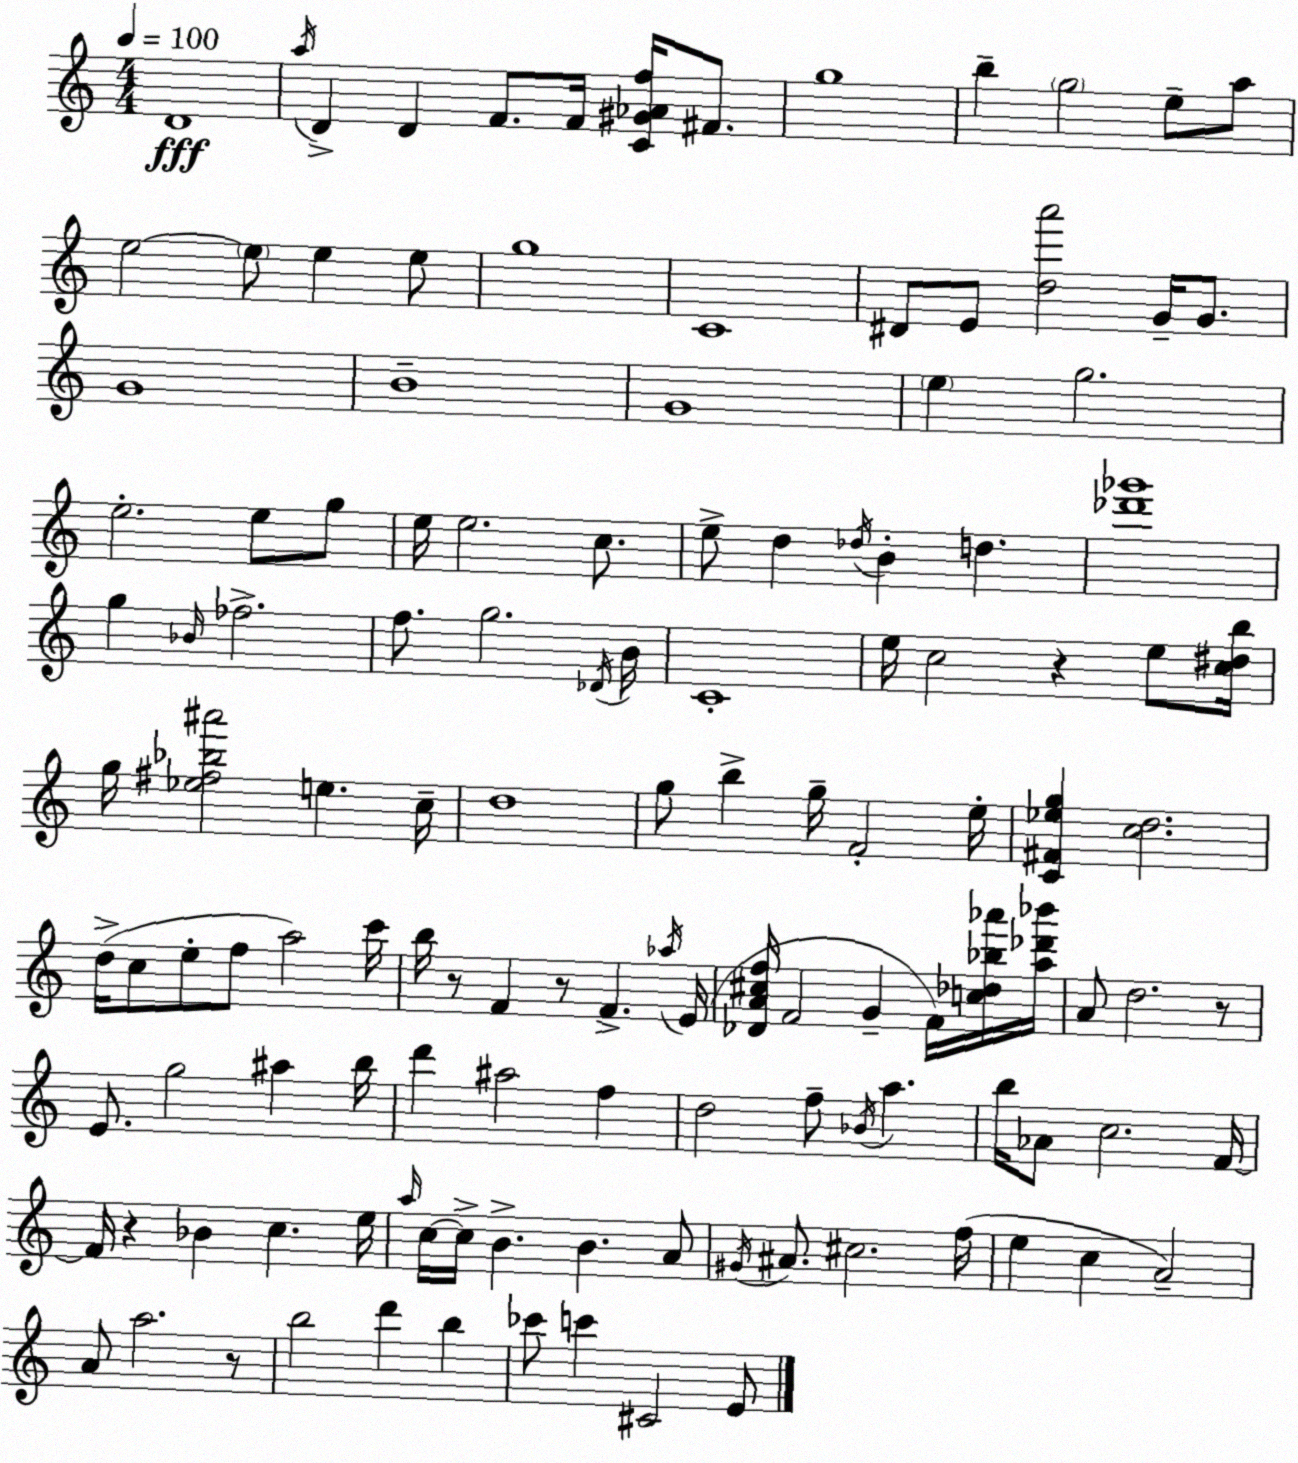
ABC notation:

X:1
T:
M:4/4
L:1/8
Q:1/4=100
K:Am
!fff!D8 | {/a/2} !accent!D2 D2 F3/2 F/2 [C^G_Af]/2 ^F3/2 | g8 | !tenuto!b2 g4 !tenuto!e a |
e4- e e2 e | g8 | C8 | ^D E [=da']4 !tenuto!G/2 G3/2 |
G8 | !tenuto!B8 | G8 | e2 g6 |
.e6 e g | e/2 e6 c3/2 | !accent!e d2 {/_d/2} .B2 =d3 | [_d'_g']8 |
g2 {_B/2} !accent!_f6 | f3/2 g6 {/_D/2} B/2 | .C8 | e/2 c4 z2 e [c^db]/2 |
g/2 [_e^f_b^a']4 =e3 !tenuto!c/2 | d8 | g !accent!b2 !tenuto!g/2 .F4 .e/2 | [C^F_eg]2 [cd]6 |
(!accent!d/2 c .e f a4) c'/2 | b/2 z F2 z !accent!F3 {/_a/2} (E/2 | [_DA^cf]/2 F4 !tenuto!G2 F/2) [=c_d_b_a']/2 [=a_d'_b']/2 | A d6 z |
E3/2 g4 ^a2 b/2 | d'2 ^a4 f2 | d4 !tenuto!f {/_B/2} a3 | b/2 _A c6 F/2- |
F/2 z2 _B2 c3 e/2 | {a/2} c/2- !accent!c/2 !accent!B3 B3 A | {/^G/2} ^A3/2 ^c6 (f/2 | e2 c2 !tenuto!A4) |
A a6 z | b4 d'2 b2 | _c' =c'2 ^C4 E |]